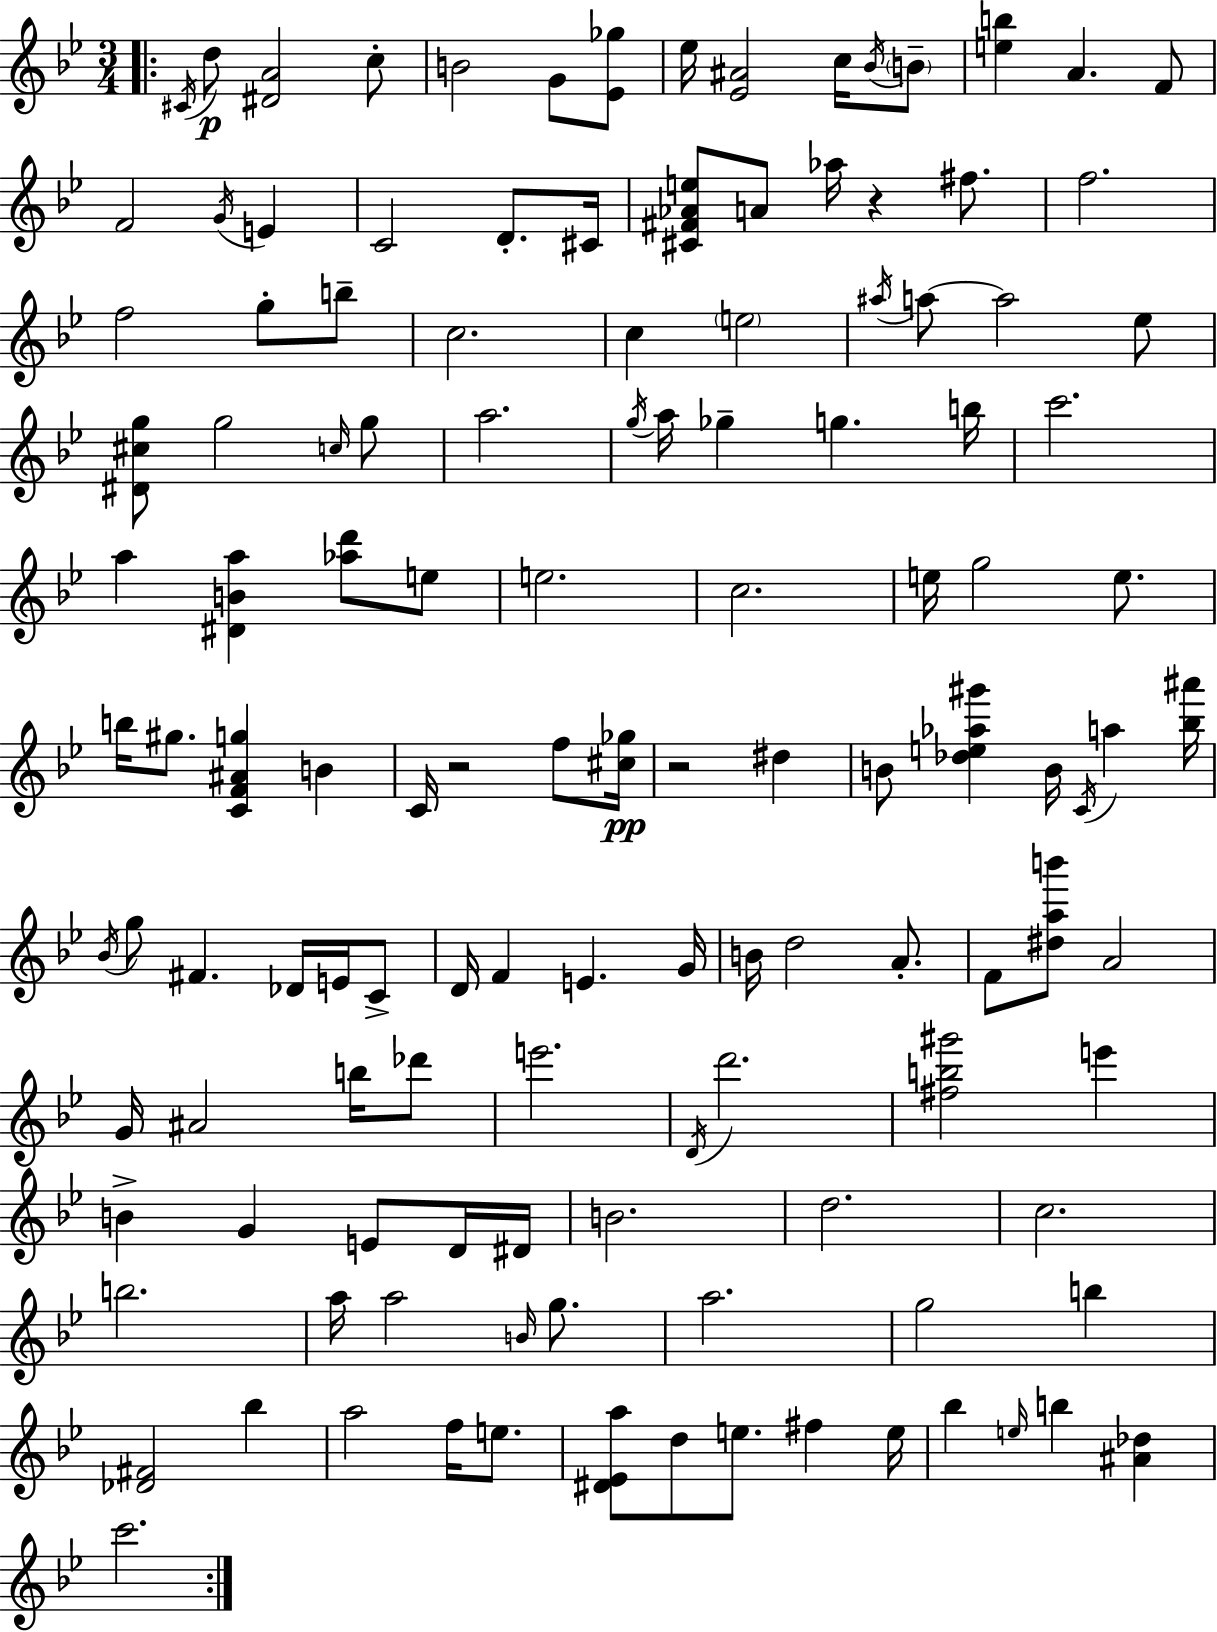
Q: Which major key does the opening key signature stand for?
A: Bb major